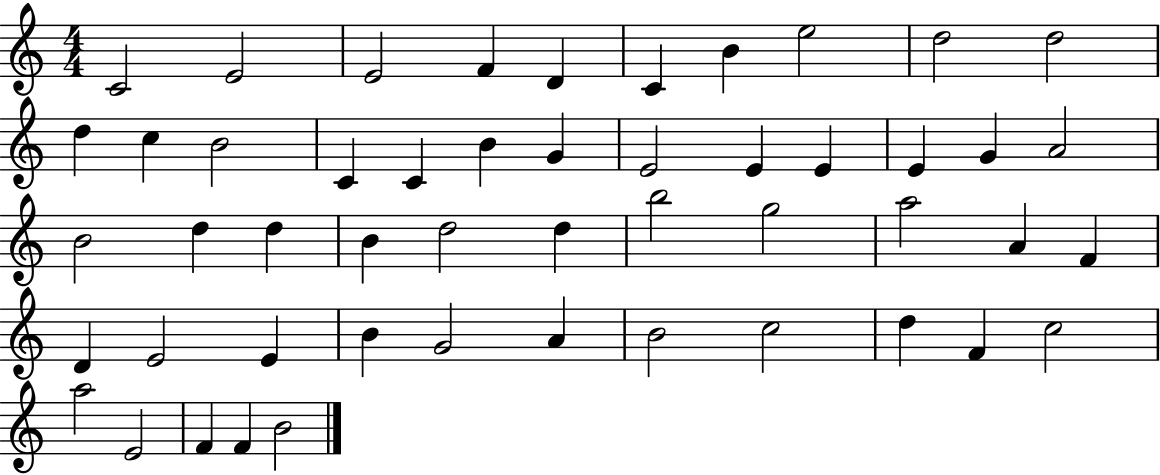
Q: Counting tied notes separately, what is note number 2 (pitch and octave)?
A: E4